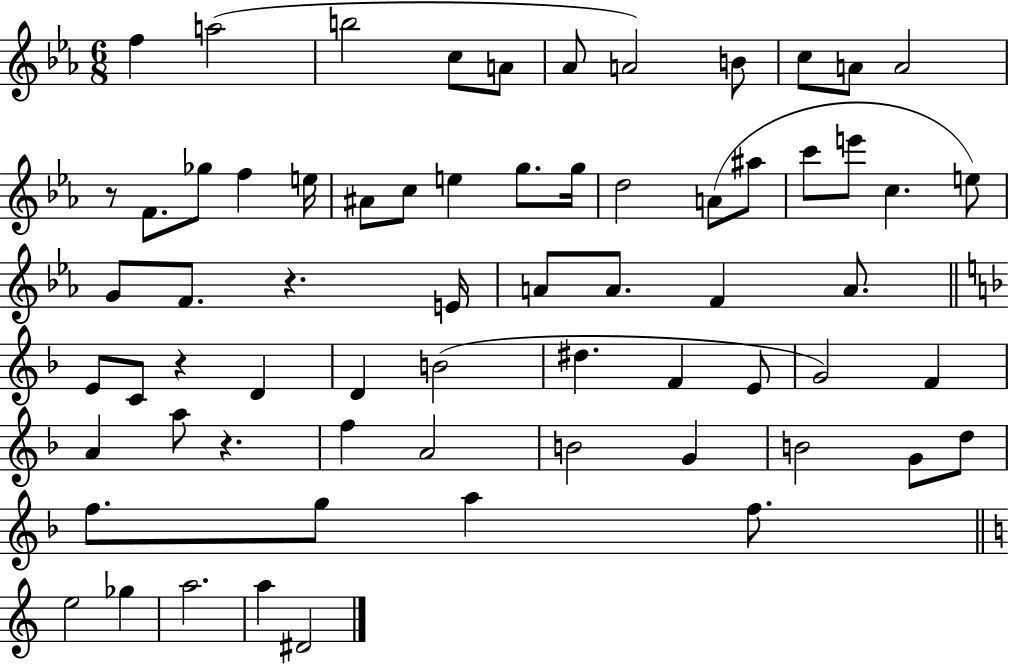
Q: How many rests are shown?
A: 4